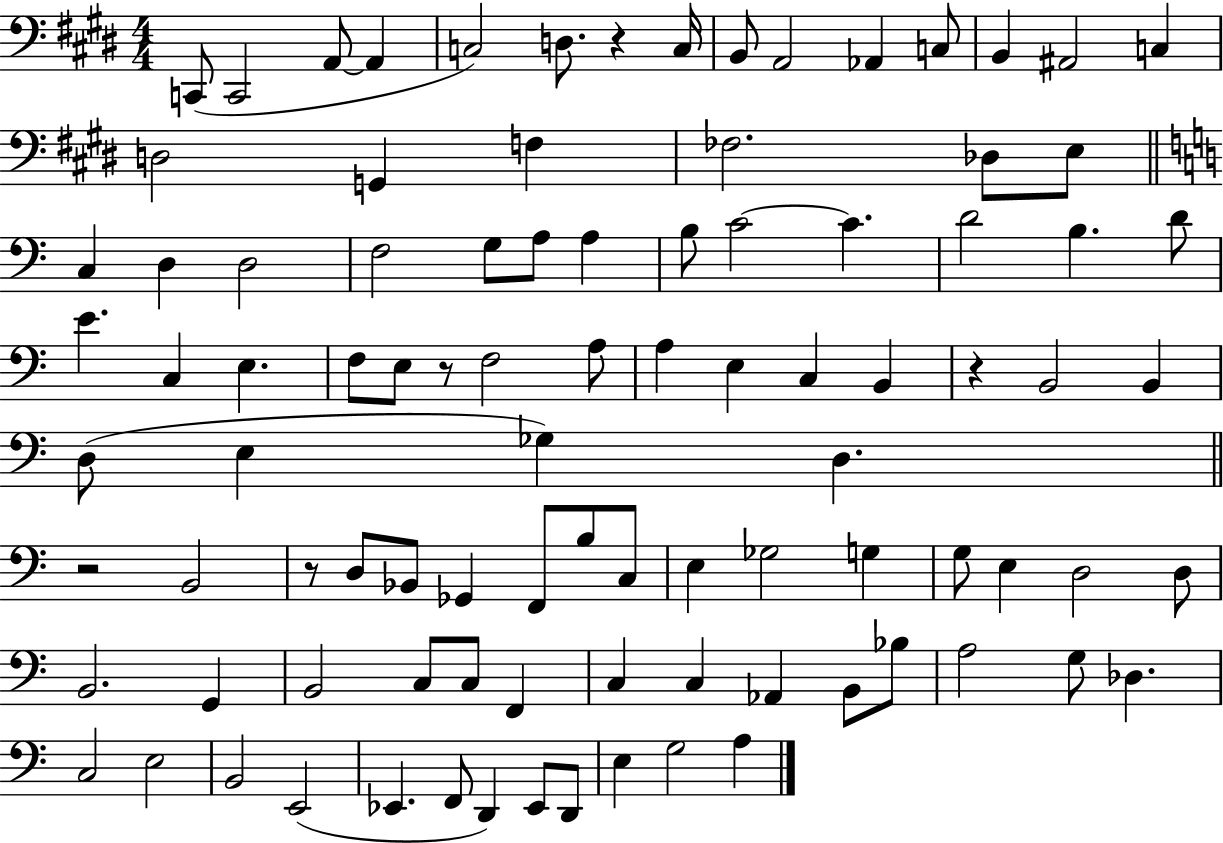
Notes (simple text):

C2/e C2/h A2/e A2/q C3/h D3/e. R/q C3/s B2/e A2/h Ab2/q C3/e B2/q A#2/h C3/q D3/h G2/q F3/q Fb3/h. Db3/e E3/e C3/q D3/q D3/h F3/h G3/e A3/e A3/q B3/e C4/h C4/q. D4/h B3/q. D4/e E4/q. C3/q E3/q. F3/e E3/e R/e F3/h A3/e A3/q E3/q C3/q B2/q R/q B2/h B2/q D3/e E3/q Gb3/q D3/q. R/h B2/h R/e D3/e Bb2/e Gb2/q F2/e B3/e C3/e E3/q Gb3/h G3/q G3/e E3/q D3/h D3/e B2/h. G2/q B2/h C3/e C3/e F2/q C3/q C3/q Ab2/q B2/e Bb3/e A3/h G3/e Db3/q. C3/h E3/h B2/h E2/h Eb2/q. F2/e D2/q Eb2/e D2/e E3/q G3/h A3/q